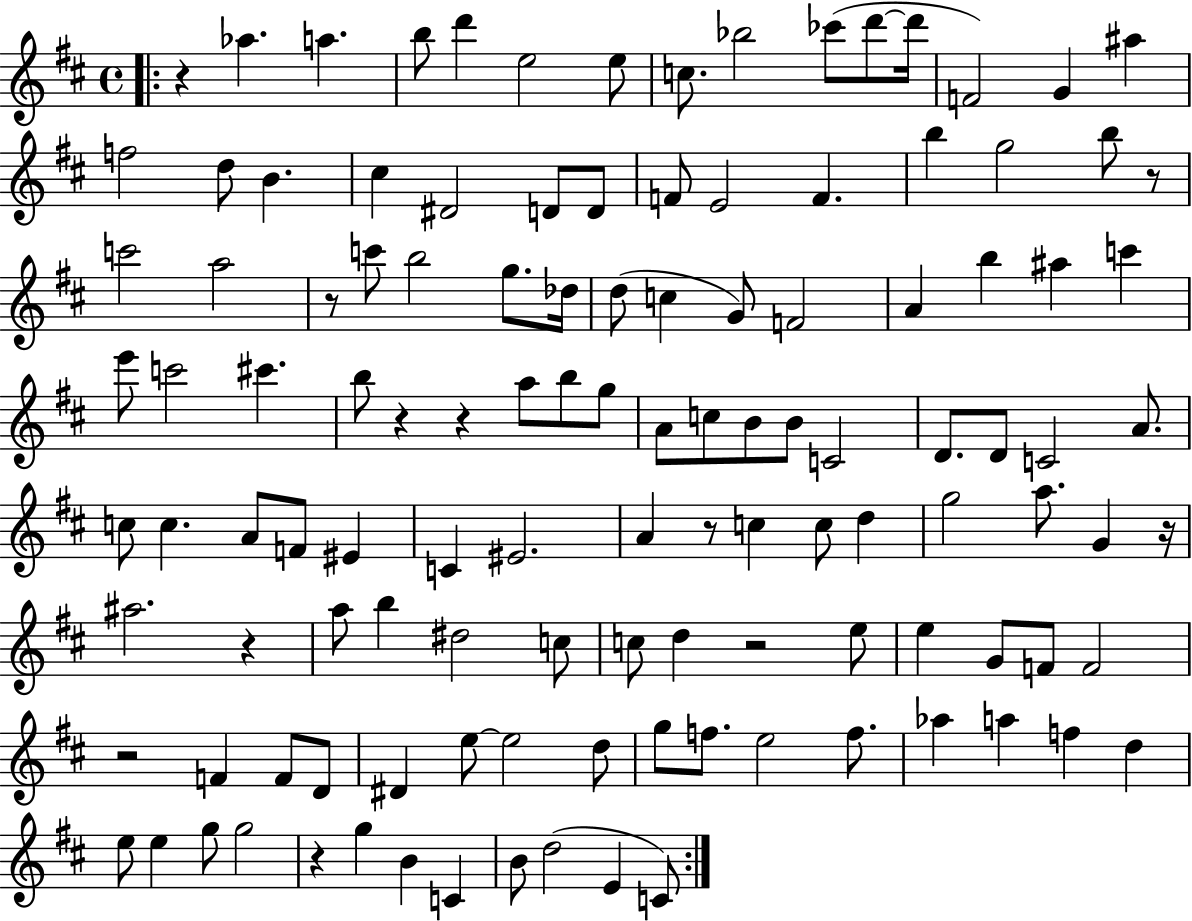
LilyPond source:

{
  \clef treble
  \time 4/4
  \defaultTimeSignature
  \key d \major
  \repeat volta 2 { \bar ".|:" r4 aes''4. a''4. | b''8 d'''4 e''2 e''8 | c''8. bes''2 ces'''8( d'''8~ d'''16 | f'2) g'4 ais''4 | \break f''2 d''8 b'4. | cis''4 dis'2 d'8 d'8 | f'8 e'2 f'4. | b''4 g''2 b''8 r8 | \break c'''2 a''2 | r8 c'''8 b''2 g''8. des''16 | d''8( c''4 g'8) f'2 | a'4 b''4 ais''4 c'''4 | \break e'''8 c'''2 cis'''4. | b''8 r4 r4 a''8 b''8 g''8 | a'8 c''8 b'8 b'8 c'2 | d'8. d'8 c'2 a'8. | \break c''8 c''4. a'8 f'8 eis'4 | c'4 eis'2. | a'4 r8 c''4 c''8 d''4 | g''2 a''8. g'4 r16 | \break ais''2. r4 | a''8 b''4 dis''2 c''8 | c''8 d''4 r2 e''8 | e''4 g'8 f'8 f'2 | \break r2 f'4 f'8 d'8 | dis'4 e''8~ e''2 d''8 | g''8 f''8. e''2 f''8. | aes''4 a''4 f''4 d''4 | \break e''8 e''4 g''8 g''2 | r4 g''4 b'4 c'4 | b'8 d''2( e'4 c'8) | }
}